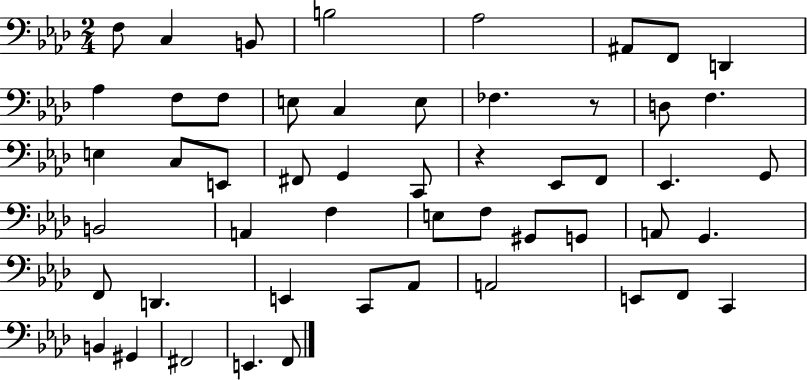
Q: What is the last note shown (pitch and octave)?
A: F2